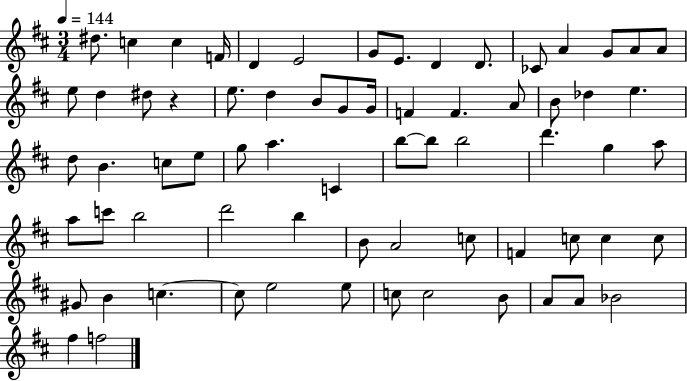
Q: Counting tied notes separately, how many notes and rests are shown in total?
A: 69